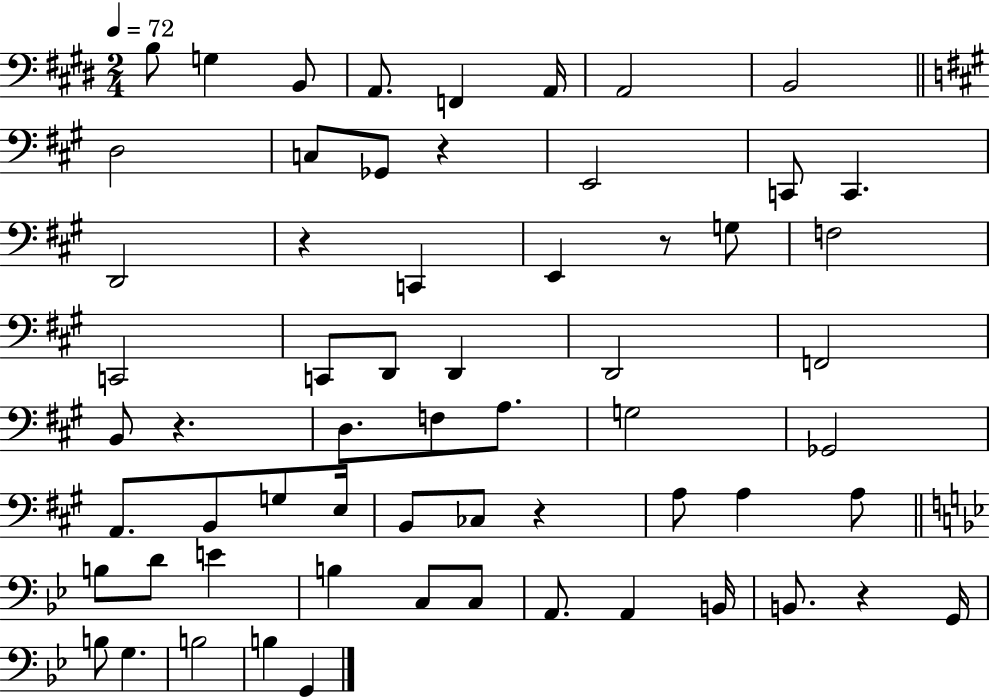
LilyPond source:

{
  \clef bass
  \numericTimeSignature
  \time 2/4
  \key e \major
  \tempo 4 = 72
  b8 g4 b,8 | a,8. f,4 a,16 | a,2 | b,2 | \break \bar "||" \break \key a \major d2 | c8 ges,8 r4 | e,2 | c,8 c,4. | \break d,2 | r4 c,4 | e,4 r8 g8 | f2 | \break c,2 | c,8 d,8 d,4 | d,2 | f,2 | \break b,8 r4. | d8. f8 a8. | g2 | ges,2 | \break a,8. b,8 g8 e16 | b,8 ces8 r4 | a8 a4 a8 | \bar "||" \break \key bes \major b8 d'8 e'4 | b4 c8 c8 | a,8. a,4 b,16 | b,8. r4 g,16 | \break b8 g4. | b2 | b4 g,4 | \bar "|."
}